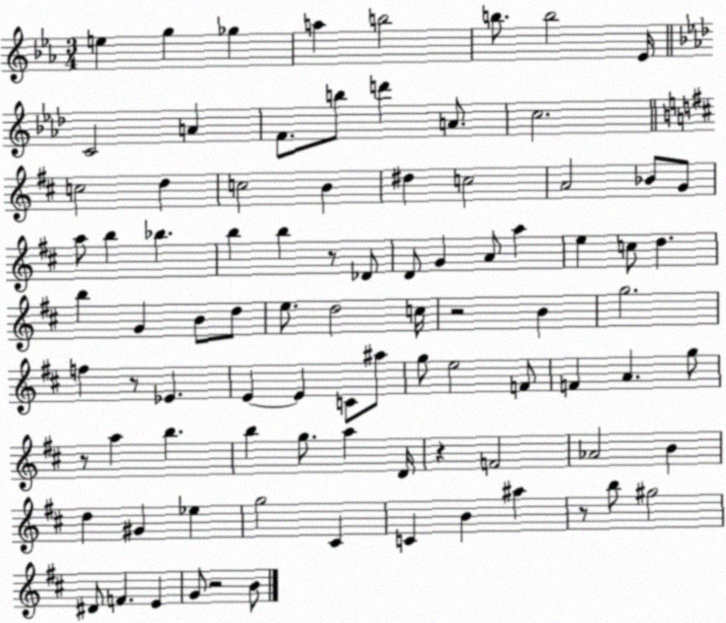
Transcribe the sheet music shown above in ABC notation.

X:1
T:
M:3/4
L:1/8
K:Eb
=e2 g2 _g2 | =a2 =b4 | =b3/2 =b4 E/2 ||
K:Ab
C4 =A2 | F3/2 =b =d'2 =A3/2 | c6 ||
K:Bm
=c4 d2 | =c4 B2 | ^d2 =c4 | A4 _B G |
a b2 _b3 | b2 b2 z _D | D G2 A a2 | e2 =c d3 |
b2 G2 B d | e3/2 d4 =c/2 | z4 B2 | g6 |
=f2 z _E3 | E2- E2 =C ^a | g e4 =F | =F2 A3 g |
z a2 b3 | b2 g3/2 a2 D/2 | z2 =F4 | _A4 B2 |
d2 ^G2 _e2 | g4 C2 | =C2 B2 ^a2 | z b ^g4 |
^D =F3 E2 | G z4 B |]